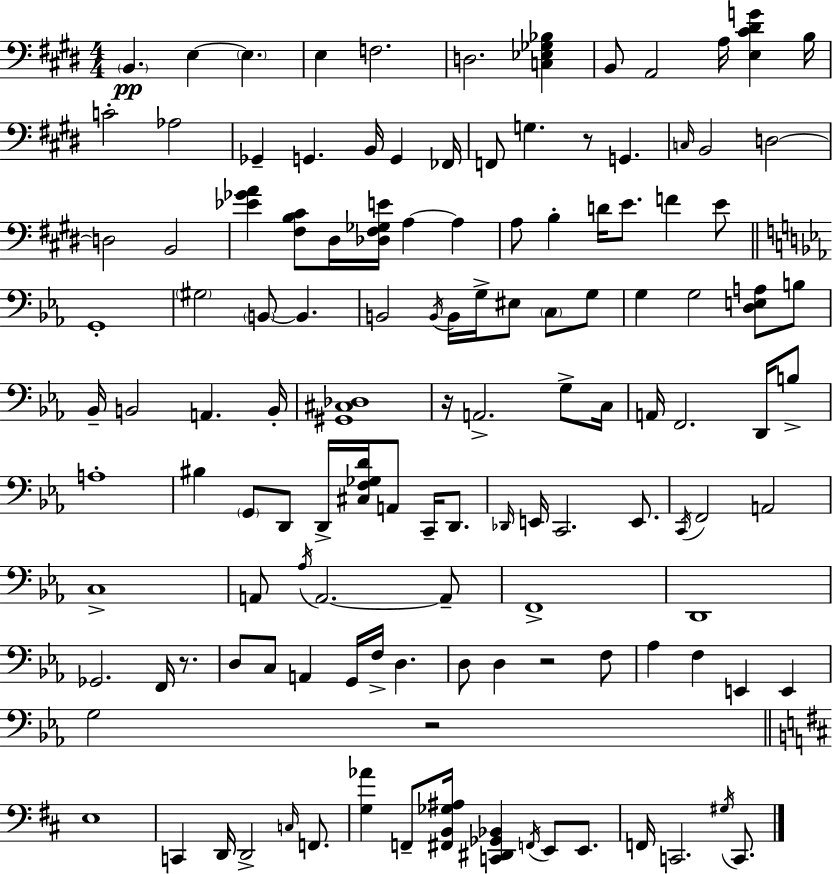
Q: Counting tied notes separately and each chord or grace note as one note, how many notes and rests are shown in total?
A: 127